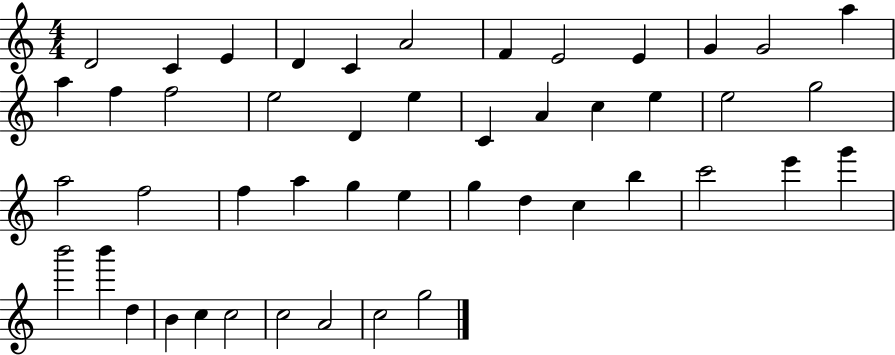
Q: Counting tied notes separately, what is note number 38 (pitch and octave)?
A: B6